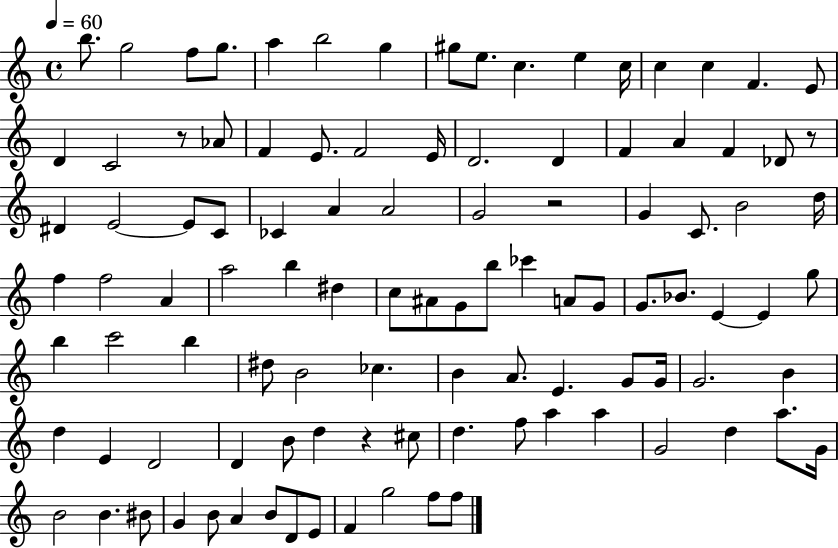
X:1
T:
M:C
L:1/8
Q:1/4=60
K:C
b3/2 g4 f g3/2 | a2 b4 g2 | ^g e3/2 c3 e2 c/2 | c2 c2 F3 E |
D2 C4 z _A | F2 E3/2 F4 E/2 | D6 D2 | F2 A2 F2 _D z |
^D2 E4- E C | _C2 A2 A4 | G4 z4 | G2 C3/2 B4 d/2 |
f2 f4 A2 | a4 b2 ^d2 | c ^A G b _c'2 =A G | G3/2 _B3/2 E2- E2 g |
b2 c'4 b2 | ^d B4 _c3 | B2 A3/2 E3 G G/2 | G6 B2 |
d2 E2 D4 | D2 B d2 z2 ^c | d3 f a2 a2 | G4 d2 a3/2 G/2 |
B4 B3 ^B | G2 B A2 B D E | F2 g4 f f |]